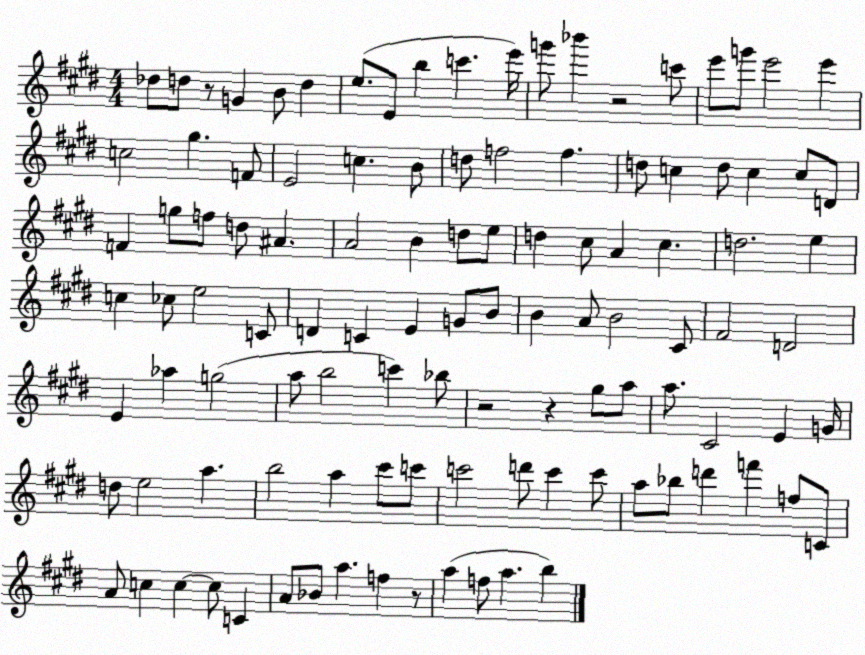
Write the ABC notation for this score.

X:1
T:
M:4/4
L:1/8
K:E
_d =d z =G2 B =d2 | (e3/2 E b2 =c'3 e'/2) | =g' _b'2 z4 =c' | e' =g' e'4 e'2 |
=c4 g3 =F | E4 =c3 B | =d =f4 =f3 | =d =c2 =d =c2 =c =D |
=F2 =g =f =d ^A3 | A4 B2 =d e | =d2 c A2 c3 | =d6 e2 |
=c2 _c e4 =C | =D2 =C2 E2 =G B | B2 A B4 C | F4 =D4 |
E2 _a2 (=g4 | a b4 =c'2) _b | z4 z2 g a | a3/2 C4 E2 =G/2 |
=d e4 a3 | b4 a2 c' =c' | =c'4 =d' =c'2 =c' | a _b =d'2 =f'2 =f =C |
A =c2 =c2- =c =C2 | A _B a3 =f2 z | (a2 =f a3 b2) |]